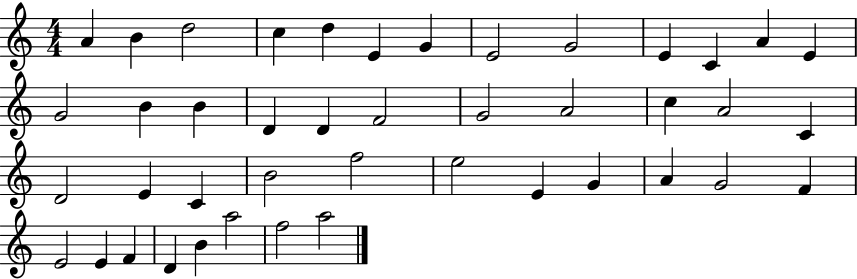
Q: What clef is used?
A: treble